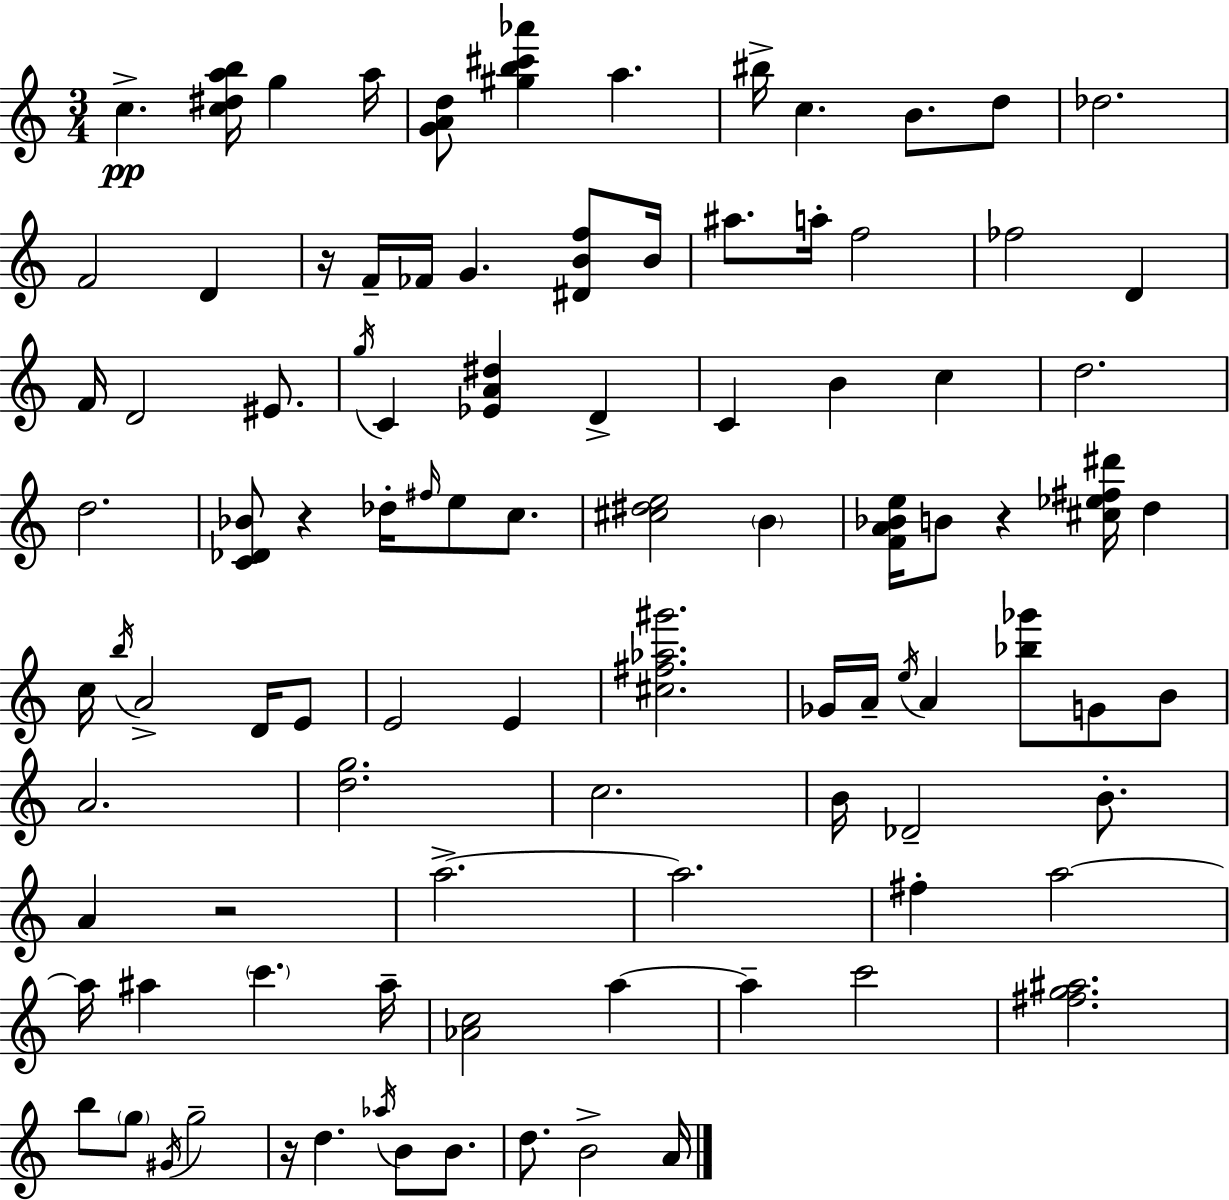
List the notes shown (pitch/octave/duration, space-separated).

C5/q. [C5,D#5,A5,B5]/s G5/q A5/s [G4,A4,D5]/e [G#5,B5,C#6,Ab6]/q A5/q. B#5/s C5/q. B4/e. D5/e Db5/h. F4/h D4/q R/s F4/s Fb4/s G4/q. [D#4,B4,F5]/e B4/s A#5/e. A5/s F5/h Fb5/h D4/q F4/s D4/h E#4/e. {G5/s} C4/q [Eb4,A4,D#5]/q D4/q C4/q B4/q C5/q D5/h. D5/h. [C4,Db4,Bb4]/e R/q Db5/s {F#5/s} E5/e C5/e. [C#5,D#5,E5]/h B4/q [F4,A4,Bb4,E5]/s B4/e R/q [C#5,Eb5,F#5,D#6]/s D5/q C5/s {B5/s} A4/h D4/s E4/e E4/h E4/q [C#5,F#5,Ab5,G#6]/h. Gb4/s A4/s {E5/s} A4/q [Bb5,Gb6]/e G4/e B4/e A4/h. [D5,G5]/h. C5/h. B4/s Db4/h B4/e. A4/q R/h A5/h. A5/h. F#5/q A5/h A5/s A#5/q C6/q. A#5/s [Ab4,C5]/h A5/q A5/q C6/h [F#5,G5,A#5]/h. B5/e G5/e {G#4/s} G5/h R/s D5/q. {Ab5/s} B4/e B4/e. D5/e. B4/h A4/s